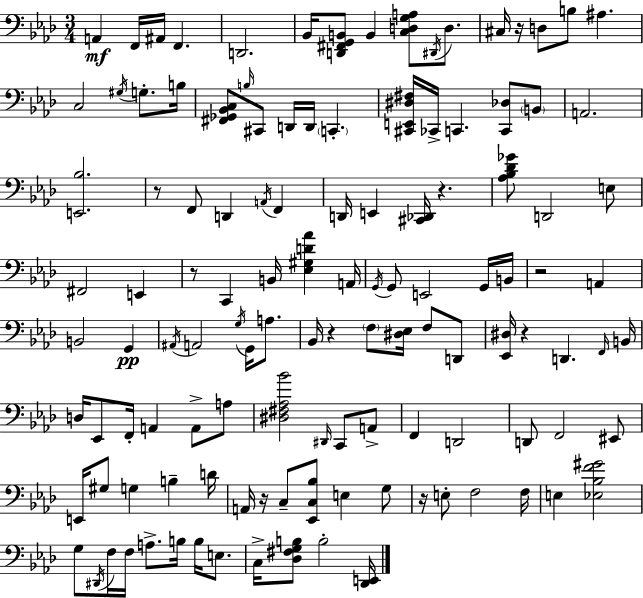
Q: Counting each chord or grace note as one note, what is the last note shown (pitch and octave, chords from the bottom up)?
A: [Db2,E2]